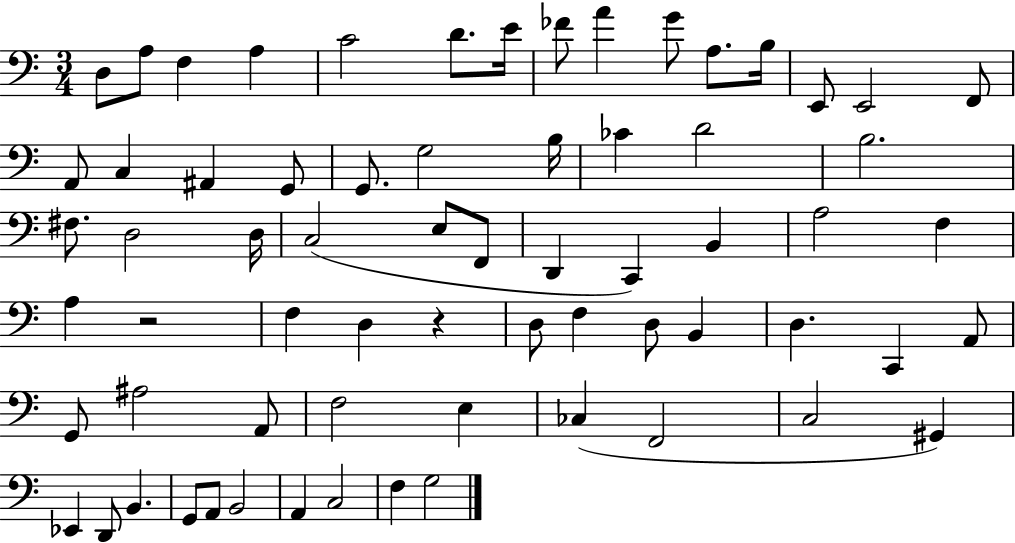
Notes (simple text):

D3/e A3/e F3/q A3/q C4/h D4/e. E4/s Fb4/e A4/q G4/e A3/e. B3/s E2/e E2/h F2/e A2/e C3/q A#2/q G2/e G2/e. G3/h B3/s Cb4/q D4/h B3/h. F#3/e. D3/h D3/s C3/h E3/e F2/e D2/q C2/q B2/q A3/h F3/q A3/q R/h F3/q D3/q R/q D3/e F3/q D3/e B2/q D3/q. C2/q A2/e G2/e A#3/h A2/e F3/h E3/q Cb3/q F2/h C3/h G#2/q Eb2/q D2/e B2/q. G2/e A2/e B2/h A2/q C3/h F3/q G3/h